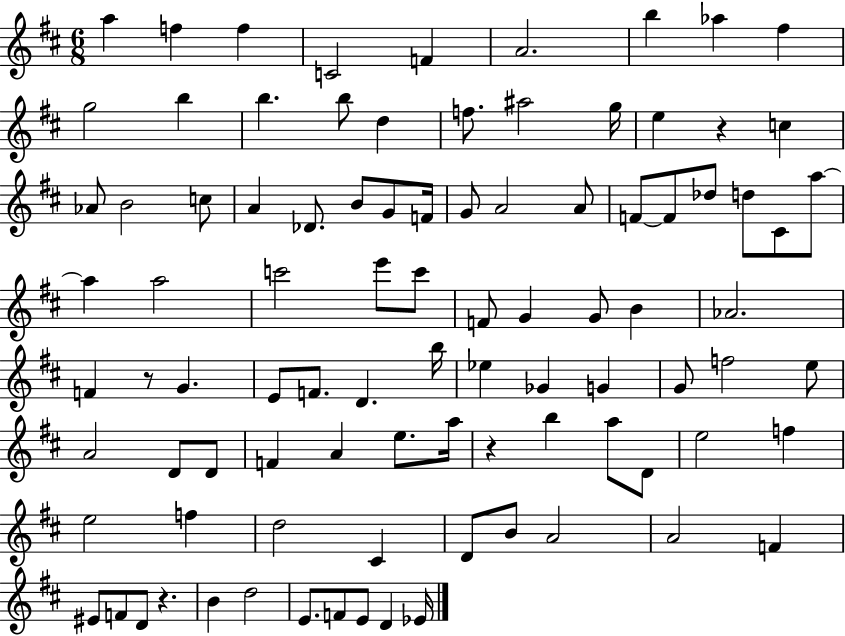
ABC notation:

X:1
T:
M:6/8
L:1/8
K:D
a2 =f2 =f2 | =C4 =F2 | A6 | b2 _a2 f2 |
g4 b2 | b3 b d2 | =f3/2 ^a4 g/2 | e2 z2 =c2 |
_A B4 =c | A2 _D3/2 B G =F/2 | G A4 A | =F- =F _d =d C a- |
a2 a4 | =c'4 e' =c' | =F G2 G B2 | _A6 |
=F2 z G3 | E =F3/2 D3 b/2 | _e2 _G2 =G2 | G =f4 e |
A4 D D | =F2 A2 e3/2 a/2 | z2 b2 a D | e4 =f2 |
e4 =f2 | d4 C2 | D B A4 | A4 =F2 |
^E =F D z3 | B2 d4 | E3/2 =F E D2 _E/2 |]